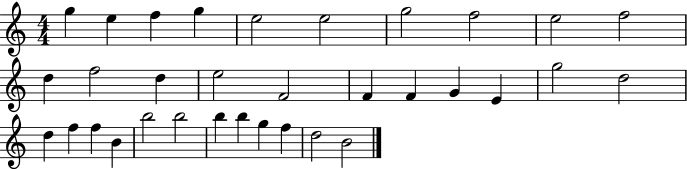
G5/q E5/q F5/q G5/q E5/h E5/h G5/h F5/h E5/h F5/h D5/q F5/h D5/q E5/h F4/h F4/q F4/q G4/q E4/q G5/h D5/h D5/q F5/q F5/q B4/q B5/h B5/h B5/q B5/q G5/q F5/q D5/h B4/h